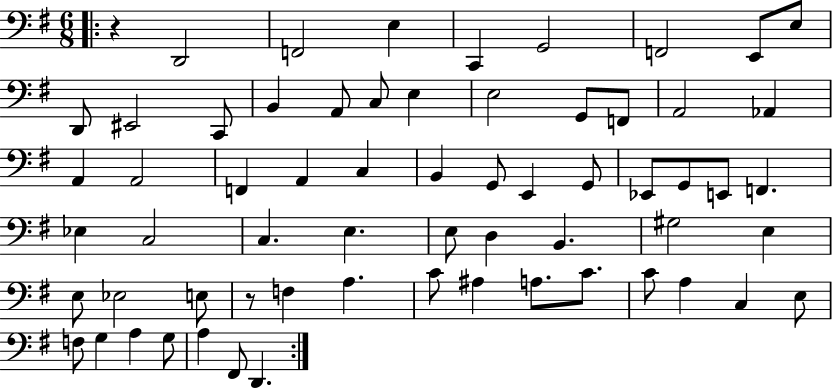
X:1
T:
M:6/8
L:1/8
K:G clef=bass
|: z2 D,,4 | =F,,4 E,2 | C,,2 G,,4 | =F,,4 E,, E, |
D,, ^E,,4 C,, | B,,2 A,, C, E,2 | E,4 G,, =F,, | A,,4 _A,,2 |
A,,2 A,,4 | =F,,2 A,,2 C,2 | B,,2 G,, E,,2 G,, | _E,, G,, =E,, =F,,3 |
_E,2 C,4 | C,3 E,3 | E, D,2 B,,3 | ^G,4 E,2 |
E, _E,4 =E, | z =F,2 A,3 | C ^A,2 =A,3/2 C3/2 | C A,2 C,2 E, |
=F, G,2 A,2 G, | A,2 F,, D,,3 :|